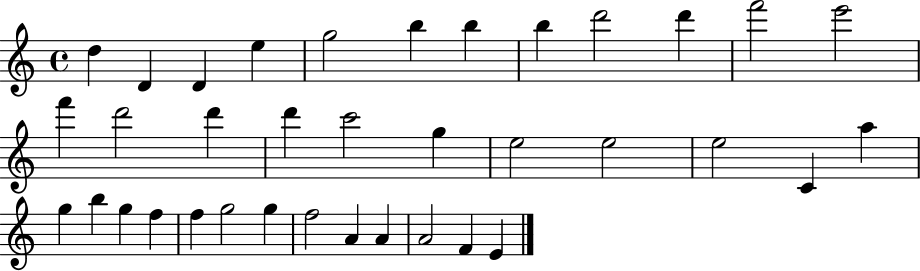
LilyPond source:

{
  \clef treble
  \time 4/4
  \defaultTimeSignature
  \key c \major
  d''4 d'4 d'4 e''4 | g''2 b''4 b''4 | b''4 d'''2 d'''4 | f'''2 e'''2 | \break f'''4 d'''2 d'''4 | d'''4 c'''2 g''4 | e''2 e''2 | e''2 c'4 a''4 | \break g''4 b''4 g''4 f''4 | f''4 g''2 g''4 | f''2 a'4 a'4 | a'2 f'4 e'4 | \break \bar "|."
}